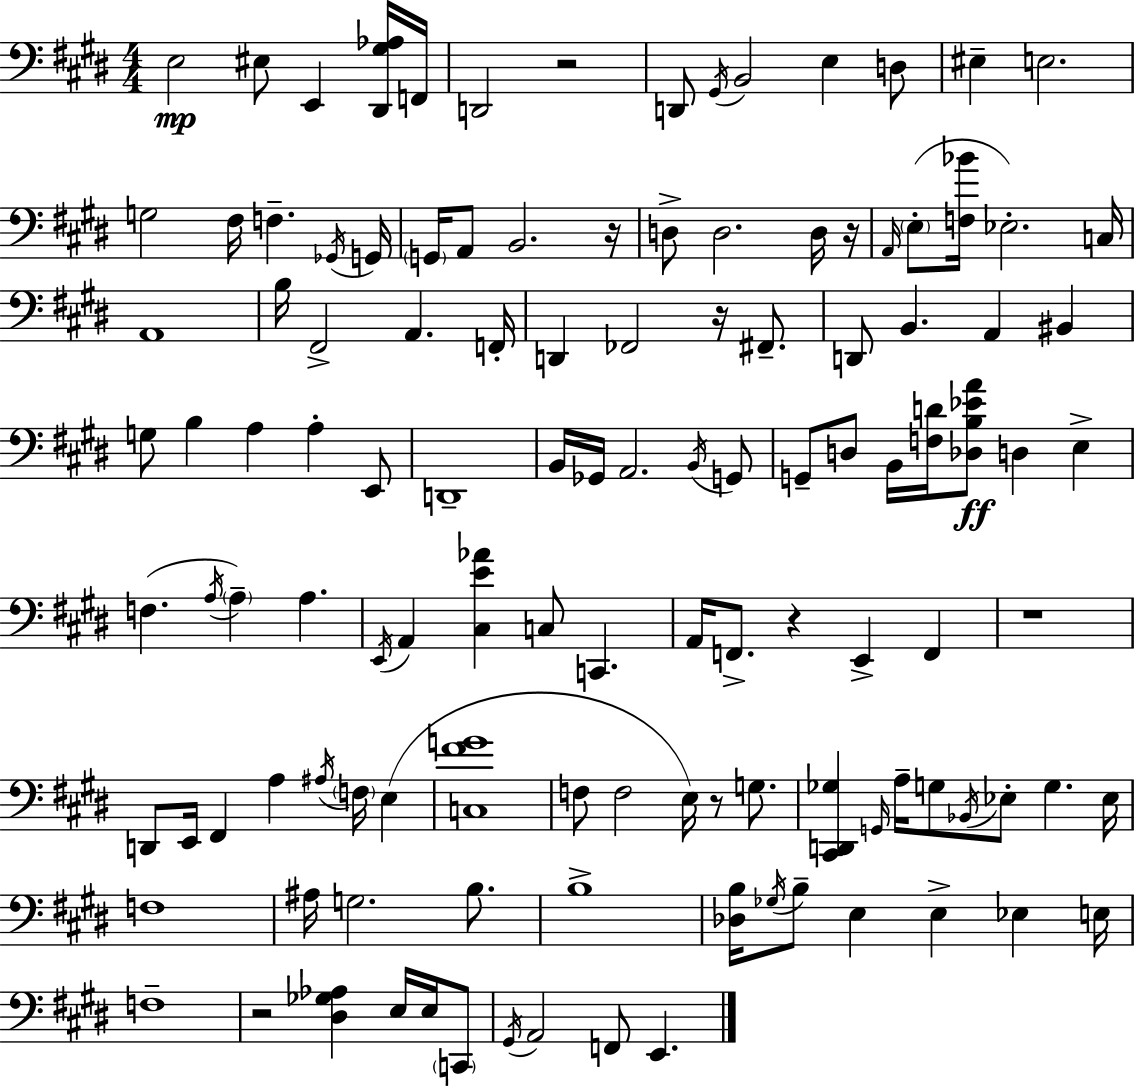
X:1
T:
M:4/4
L:1/8
K:E clef=bass
!mp!E,4 ^E, =E,,2 [D,,G,_A,]/2 =F,,/2 | =D,,4 z4 | =D,, {/G,,/2} B,,4 E,2 =D, | !tenuto!^E,2 =E,6 |
=G,4 F,/2 !tenuto!=F,3 {/_G,,/2} =G,,/2 | =G,,/2 A,, B,,6 z/2 | !accent!=D, =D,6 =D,/2 z/2 | {A,,/2} (.E, [=F,_B]/2 ._E,6) =C,/2 |
A,,8 | B,/2 !accent!F,,4 A,,3 .=F,,/2 | =D,,2 _F,,4 z/2 !tenuto!^F,,3/2 | =D,, B,,3 A,,2 ^B,,2 |
=G, B,2 A,2 .A,2 E,, | !tenuto!=D,,8 | B,,/2 _G,,/2 A,,6 {/B,,/2} =G,, | !tenuto!=G,, =D, B,,/2 [=F,=D]/2 !ff![_D,B,_EA] =D,2 !accent!=E,2 |
(=F,3 {/A,/2} !tenuto!A,2) A,3 | {/E,,/2} A,,2 [C,E_A]2 =C, =C,,3 | A,,/2 !accent!=F,,3/2 z2 !accent!E,,2 =F,,2 | z8 |
=D,, E,,/2 F,,2 A,2 {/^A,/2} =F,/2 (E,2 | [=C,F=G]8 | =F, =F,4 E,/2) z =G,3/2 | [C,,=D,,_G,]2 {=G,,/2} !tenuto!A,/2 =G, {/_B,,/2} ._E, =G,3 _E,/2 |
=F,8 | ^A,/2 =G,6 B,3/2 | !accent!B,8 | [_D,B,]/2 {/_G,/2} !tenuto!B, E,2 !accent!E,2 _E,2 =E,/2 |
!tenuto!=F,8 | z4 [D,_G,_A,]2 E,/2 E,/2 =C,, | {/G,,/2} A,,4 =F,, E,,3 |]